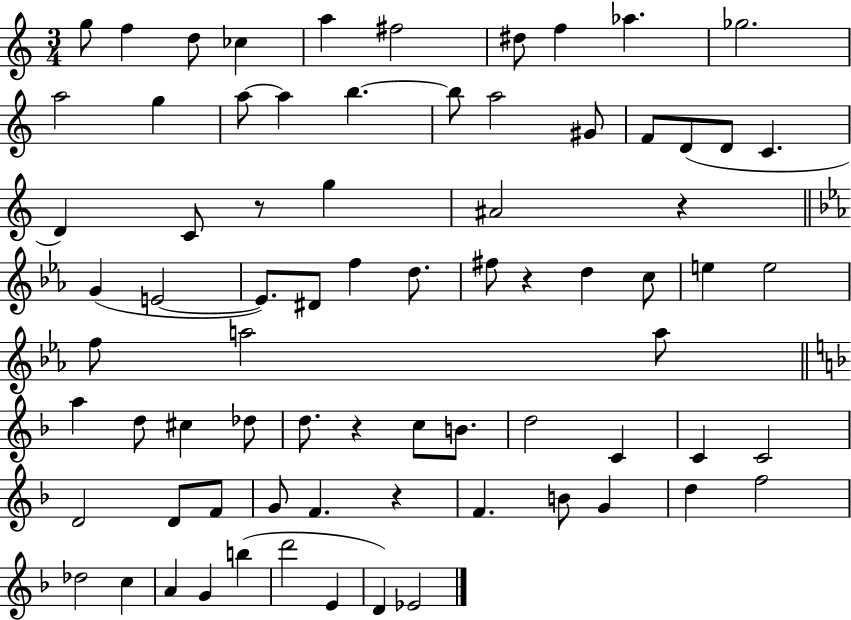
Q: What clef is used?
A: treble